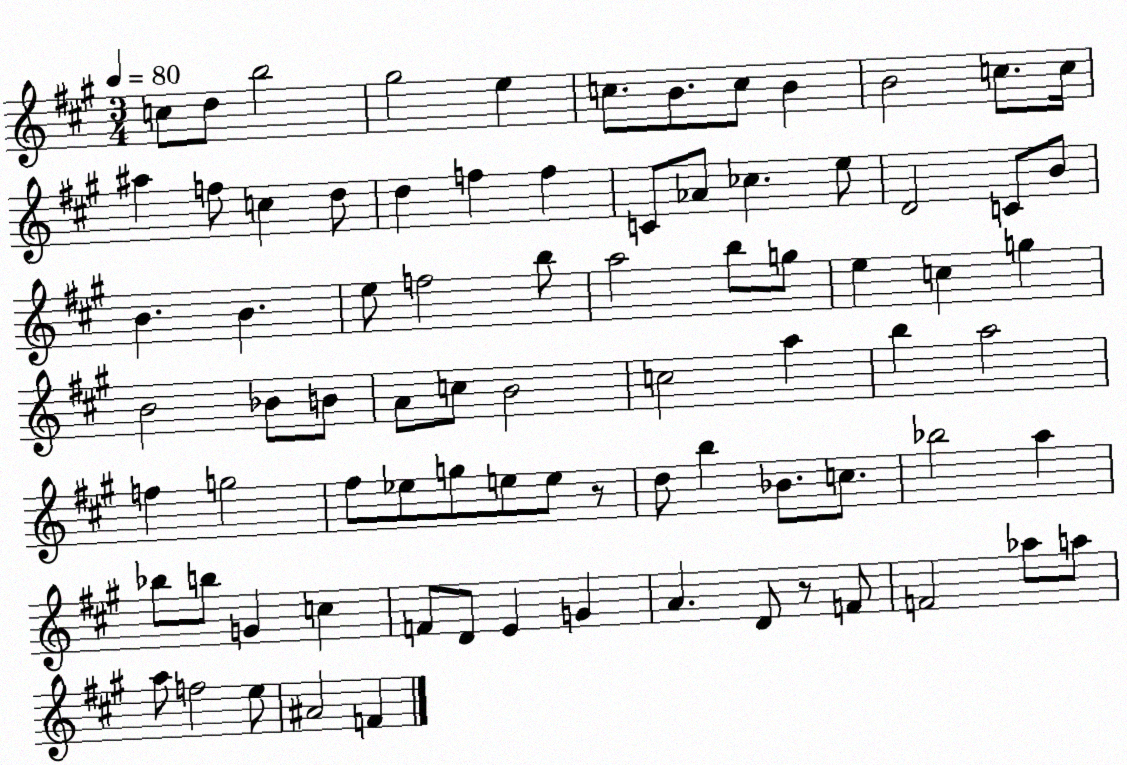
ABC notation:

X:1
T:
M:3/4
L:1/8
Q:1/4=80
K:A
=c d b4 | g4 e2 | =c3/2 B3/2 =c B2 | B4 =c3/2 =c/2 |
^a2 =f =c2 d | d2 =f2 =f2 | =C _A _c3 e | D4 =C B |
B3 B3 | e =f4 b | a4 b =g | e2 =c2 =g2 |
B4 _B =B | A =c B4 | =c4 a2 | b2 a4 |
=f2 =g4 | f _e =g =e =e z | d b2 _B3/2 =c3/2 | _b4 a2 |
_b =b =G2 =c2 | =F D E2 =G2 | A3 D z =F | =F4 _a =a |
a =f4 e | ^A4 =F2 |]